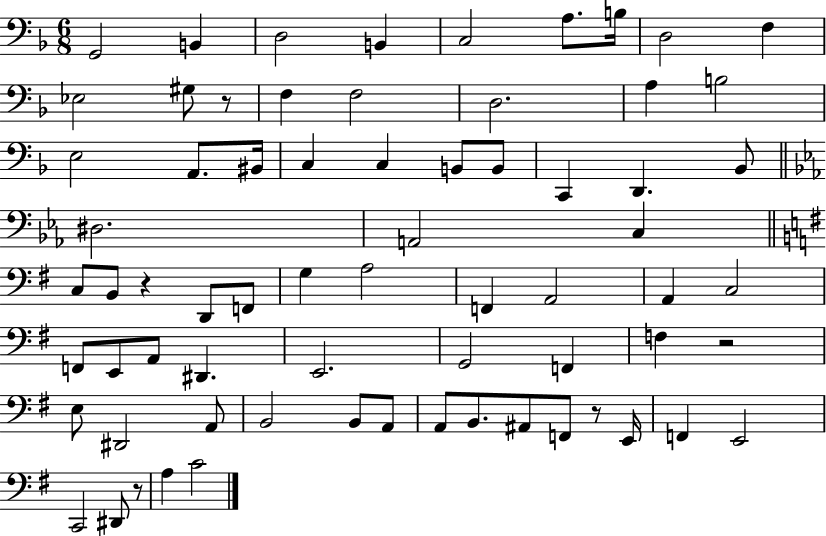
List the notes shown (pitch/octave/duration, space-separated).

G2/h B2/q D3/h B2/q C3/h A3/e. B3/s D3/h F3/q Eb3/h G#3/e R/e F3/q F3/h D3/h. A3/q B3/h E3/h A2/e. B#2/s C3/q C3/q B2/e B2/e C2/q D2/q. Bb2/e D#3/h. A2/h C3/q C3/e B2/e R/q D2/e F2/e G3/q A3/h F2/q A2/h A2/q C3/h F2/e E2/e A2/e D#2/q. E2/h. G2/h F2/q F3/q R/h E3/e D#2/h A2/e B2/h B2/e A2/e A2/e B2/e. A#2/e F2/e R/e E2/s F2/q E2/h C2/h D#2/e R/e A3/q C4/h